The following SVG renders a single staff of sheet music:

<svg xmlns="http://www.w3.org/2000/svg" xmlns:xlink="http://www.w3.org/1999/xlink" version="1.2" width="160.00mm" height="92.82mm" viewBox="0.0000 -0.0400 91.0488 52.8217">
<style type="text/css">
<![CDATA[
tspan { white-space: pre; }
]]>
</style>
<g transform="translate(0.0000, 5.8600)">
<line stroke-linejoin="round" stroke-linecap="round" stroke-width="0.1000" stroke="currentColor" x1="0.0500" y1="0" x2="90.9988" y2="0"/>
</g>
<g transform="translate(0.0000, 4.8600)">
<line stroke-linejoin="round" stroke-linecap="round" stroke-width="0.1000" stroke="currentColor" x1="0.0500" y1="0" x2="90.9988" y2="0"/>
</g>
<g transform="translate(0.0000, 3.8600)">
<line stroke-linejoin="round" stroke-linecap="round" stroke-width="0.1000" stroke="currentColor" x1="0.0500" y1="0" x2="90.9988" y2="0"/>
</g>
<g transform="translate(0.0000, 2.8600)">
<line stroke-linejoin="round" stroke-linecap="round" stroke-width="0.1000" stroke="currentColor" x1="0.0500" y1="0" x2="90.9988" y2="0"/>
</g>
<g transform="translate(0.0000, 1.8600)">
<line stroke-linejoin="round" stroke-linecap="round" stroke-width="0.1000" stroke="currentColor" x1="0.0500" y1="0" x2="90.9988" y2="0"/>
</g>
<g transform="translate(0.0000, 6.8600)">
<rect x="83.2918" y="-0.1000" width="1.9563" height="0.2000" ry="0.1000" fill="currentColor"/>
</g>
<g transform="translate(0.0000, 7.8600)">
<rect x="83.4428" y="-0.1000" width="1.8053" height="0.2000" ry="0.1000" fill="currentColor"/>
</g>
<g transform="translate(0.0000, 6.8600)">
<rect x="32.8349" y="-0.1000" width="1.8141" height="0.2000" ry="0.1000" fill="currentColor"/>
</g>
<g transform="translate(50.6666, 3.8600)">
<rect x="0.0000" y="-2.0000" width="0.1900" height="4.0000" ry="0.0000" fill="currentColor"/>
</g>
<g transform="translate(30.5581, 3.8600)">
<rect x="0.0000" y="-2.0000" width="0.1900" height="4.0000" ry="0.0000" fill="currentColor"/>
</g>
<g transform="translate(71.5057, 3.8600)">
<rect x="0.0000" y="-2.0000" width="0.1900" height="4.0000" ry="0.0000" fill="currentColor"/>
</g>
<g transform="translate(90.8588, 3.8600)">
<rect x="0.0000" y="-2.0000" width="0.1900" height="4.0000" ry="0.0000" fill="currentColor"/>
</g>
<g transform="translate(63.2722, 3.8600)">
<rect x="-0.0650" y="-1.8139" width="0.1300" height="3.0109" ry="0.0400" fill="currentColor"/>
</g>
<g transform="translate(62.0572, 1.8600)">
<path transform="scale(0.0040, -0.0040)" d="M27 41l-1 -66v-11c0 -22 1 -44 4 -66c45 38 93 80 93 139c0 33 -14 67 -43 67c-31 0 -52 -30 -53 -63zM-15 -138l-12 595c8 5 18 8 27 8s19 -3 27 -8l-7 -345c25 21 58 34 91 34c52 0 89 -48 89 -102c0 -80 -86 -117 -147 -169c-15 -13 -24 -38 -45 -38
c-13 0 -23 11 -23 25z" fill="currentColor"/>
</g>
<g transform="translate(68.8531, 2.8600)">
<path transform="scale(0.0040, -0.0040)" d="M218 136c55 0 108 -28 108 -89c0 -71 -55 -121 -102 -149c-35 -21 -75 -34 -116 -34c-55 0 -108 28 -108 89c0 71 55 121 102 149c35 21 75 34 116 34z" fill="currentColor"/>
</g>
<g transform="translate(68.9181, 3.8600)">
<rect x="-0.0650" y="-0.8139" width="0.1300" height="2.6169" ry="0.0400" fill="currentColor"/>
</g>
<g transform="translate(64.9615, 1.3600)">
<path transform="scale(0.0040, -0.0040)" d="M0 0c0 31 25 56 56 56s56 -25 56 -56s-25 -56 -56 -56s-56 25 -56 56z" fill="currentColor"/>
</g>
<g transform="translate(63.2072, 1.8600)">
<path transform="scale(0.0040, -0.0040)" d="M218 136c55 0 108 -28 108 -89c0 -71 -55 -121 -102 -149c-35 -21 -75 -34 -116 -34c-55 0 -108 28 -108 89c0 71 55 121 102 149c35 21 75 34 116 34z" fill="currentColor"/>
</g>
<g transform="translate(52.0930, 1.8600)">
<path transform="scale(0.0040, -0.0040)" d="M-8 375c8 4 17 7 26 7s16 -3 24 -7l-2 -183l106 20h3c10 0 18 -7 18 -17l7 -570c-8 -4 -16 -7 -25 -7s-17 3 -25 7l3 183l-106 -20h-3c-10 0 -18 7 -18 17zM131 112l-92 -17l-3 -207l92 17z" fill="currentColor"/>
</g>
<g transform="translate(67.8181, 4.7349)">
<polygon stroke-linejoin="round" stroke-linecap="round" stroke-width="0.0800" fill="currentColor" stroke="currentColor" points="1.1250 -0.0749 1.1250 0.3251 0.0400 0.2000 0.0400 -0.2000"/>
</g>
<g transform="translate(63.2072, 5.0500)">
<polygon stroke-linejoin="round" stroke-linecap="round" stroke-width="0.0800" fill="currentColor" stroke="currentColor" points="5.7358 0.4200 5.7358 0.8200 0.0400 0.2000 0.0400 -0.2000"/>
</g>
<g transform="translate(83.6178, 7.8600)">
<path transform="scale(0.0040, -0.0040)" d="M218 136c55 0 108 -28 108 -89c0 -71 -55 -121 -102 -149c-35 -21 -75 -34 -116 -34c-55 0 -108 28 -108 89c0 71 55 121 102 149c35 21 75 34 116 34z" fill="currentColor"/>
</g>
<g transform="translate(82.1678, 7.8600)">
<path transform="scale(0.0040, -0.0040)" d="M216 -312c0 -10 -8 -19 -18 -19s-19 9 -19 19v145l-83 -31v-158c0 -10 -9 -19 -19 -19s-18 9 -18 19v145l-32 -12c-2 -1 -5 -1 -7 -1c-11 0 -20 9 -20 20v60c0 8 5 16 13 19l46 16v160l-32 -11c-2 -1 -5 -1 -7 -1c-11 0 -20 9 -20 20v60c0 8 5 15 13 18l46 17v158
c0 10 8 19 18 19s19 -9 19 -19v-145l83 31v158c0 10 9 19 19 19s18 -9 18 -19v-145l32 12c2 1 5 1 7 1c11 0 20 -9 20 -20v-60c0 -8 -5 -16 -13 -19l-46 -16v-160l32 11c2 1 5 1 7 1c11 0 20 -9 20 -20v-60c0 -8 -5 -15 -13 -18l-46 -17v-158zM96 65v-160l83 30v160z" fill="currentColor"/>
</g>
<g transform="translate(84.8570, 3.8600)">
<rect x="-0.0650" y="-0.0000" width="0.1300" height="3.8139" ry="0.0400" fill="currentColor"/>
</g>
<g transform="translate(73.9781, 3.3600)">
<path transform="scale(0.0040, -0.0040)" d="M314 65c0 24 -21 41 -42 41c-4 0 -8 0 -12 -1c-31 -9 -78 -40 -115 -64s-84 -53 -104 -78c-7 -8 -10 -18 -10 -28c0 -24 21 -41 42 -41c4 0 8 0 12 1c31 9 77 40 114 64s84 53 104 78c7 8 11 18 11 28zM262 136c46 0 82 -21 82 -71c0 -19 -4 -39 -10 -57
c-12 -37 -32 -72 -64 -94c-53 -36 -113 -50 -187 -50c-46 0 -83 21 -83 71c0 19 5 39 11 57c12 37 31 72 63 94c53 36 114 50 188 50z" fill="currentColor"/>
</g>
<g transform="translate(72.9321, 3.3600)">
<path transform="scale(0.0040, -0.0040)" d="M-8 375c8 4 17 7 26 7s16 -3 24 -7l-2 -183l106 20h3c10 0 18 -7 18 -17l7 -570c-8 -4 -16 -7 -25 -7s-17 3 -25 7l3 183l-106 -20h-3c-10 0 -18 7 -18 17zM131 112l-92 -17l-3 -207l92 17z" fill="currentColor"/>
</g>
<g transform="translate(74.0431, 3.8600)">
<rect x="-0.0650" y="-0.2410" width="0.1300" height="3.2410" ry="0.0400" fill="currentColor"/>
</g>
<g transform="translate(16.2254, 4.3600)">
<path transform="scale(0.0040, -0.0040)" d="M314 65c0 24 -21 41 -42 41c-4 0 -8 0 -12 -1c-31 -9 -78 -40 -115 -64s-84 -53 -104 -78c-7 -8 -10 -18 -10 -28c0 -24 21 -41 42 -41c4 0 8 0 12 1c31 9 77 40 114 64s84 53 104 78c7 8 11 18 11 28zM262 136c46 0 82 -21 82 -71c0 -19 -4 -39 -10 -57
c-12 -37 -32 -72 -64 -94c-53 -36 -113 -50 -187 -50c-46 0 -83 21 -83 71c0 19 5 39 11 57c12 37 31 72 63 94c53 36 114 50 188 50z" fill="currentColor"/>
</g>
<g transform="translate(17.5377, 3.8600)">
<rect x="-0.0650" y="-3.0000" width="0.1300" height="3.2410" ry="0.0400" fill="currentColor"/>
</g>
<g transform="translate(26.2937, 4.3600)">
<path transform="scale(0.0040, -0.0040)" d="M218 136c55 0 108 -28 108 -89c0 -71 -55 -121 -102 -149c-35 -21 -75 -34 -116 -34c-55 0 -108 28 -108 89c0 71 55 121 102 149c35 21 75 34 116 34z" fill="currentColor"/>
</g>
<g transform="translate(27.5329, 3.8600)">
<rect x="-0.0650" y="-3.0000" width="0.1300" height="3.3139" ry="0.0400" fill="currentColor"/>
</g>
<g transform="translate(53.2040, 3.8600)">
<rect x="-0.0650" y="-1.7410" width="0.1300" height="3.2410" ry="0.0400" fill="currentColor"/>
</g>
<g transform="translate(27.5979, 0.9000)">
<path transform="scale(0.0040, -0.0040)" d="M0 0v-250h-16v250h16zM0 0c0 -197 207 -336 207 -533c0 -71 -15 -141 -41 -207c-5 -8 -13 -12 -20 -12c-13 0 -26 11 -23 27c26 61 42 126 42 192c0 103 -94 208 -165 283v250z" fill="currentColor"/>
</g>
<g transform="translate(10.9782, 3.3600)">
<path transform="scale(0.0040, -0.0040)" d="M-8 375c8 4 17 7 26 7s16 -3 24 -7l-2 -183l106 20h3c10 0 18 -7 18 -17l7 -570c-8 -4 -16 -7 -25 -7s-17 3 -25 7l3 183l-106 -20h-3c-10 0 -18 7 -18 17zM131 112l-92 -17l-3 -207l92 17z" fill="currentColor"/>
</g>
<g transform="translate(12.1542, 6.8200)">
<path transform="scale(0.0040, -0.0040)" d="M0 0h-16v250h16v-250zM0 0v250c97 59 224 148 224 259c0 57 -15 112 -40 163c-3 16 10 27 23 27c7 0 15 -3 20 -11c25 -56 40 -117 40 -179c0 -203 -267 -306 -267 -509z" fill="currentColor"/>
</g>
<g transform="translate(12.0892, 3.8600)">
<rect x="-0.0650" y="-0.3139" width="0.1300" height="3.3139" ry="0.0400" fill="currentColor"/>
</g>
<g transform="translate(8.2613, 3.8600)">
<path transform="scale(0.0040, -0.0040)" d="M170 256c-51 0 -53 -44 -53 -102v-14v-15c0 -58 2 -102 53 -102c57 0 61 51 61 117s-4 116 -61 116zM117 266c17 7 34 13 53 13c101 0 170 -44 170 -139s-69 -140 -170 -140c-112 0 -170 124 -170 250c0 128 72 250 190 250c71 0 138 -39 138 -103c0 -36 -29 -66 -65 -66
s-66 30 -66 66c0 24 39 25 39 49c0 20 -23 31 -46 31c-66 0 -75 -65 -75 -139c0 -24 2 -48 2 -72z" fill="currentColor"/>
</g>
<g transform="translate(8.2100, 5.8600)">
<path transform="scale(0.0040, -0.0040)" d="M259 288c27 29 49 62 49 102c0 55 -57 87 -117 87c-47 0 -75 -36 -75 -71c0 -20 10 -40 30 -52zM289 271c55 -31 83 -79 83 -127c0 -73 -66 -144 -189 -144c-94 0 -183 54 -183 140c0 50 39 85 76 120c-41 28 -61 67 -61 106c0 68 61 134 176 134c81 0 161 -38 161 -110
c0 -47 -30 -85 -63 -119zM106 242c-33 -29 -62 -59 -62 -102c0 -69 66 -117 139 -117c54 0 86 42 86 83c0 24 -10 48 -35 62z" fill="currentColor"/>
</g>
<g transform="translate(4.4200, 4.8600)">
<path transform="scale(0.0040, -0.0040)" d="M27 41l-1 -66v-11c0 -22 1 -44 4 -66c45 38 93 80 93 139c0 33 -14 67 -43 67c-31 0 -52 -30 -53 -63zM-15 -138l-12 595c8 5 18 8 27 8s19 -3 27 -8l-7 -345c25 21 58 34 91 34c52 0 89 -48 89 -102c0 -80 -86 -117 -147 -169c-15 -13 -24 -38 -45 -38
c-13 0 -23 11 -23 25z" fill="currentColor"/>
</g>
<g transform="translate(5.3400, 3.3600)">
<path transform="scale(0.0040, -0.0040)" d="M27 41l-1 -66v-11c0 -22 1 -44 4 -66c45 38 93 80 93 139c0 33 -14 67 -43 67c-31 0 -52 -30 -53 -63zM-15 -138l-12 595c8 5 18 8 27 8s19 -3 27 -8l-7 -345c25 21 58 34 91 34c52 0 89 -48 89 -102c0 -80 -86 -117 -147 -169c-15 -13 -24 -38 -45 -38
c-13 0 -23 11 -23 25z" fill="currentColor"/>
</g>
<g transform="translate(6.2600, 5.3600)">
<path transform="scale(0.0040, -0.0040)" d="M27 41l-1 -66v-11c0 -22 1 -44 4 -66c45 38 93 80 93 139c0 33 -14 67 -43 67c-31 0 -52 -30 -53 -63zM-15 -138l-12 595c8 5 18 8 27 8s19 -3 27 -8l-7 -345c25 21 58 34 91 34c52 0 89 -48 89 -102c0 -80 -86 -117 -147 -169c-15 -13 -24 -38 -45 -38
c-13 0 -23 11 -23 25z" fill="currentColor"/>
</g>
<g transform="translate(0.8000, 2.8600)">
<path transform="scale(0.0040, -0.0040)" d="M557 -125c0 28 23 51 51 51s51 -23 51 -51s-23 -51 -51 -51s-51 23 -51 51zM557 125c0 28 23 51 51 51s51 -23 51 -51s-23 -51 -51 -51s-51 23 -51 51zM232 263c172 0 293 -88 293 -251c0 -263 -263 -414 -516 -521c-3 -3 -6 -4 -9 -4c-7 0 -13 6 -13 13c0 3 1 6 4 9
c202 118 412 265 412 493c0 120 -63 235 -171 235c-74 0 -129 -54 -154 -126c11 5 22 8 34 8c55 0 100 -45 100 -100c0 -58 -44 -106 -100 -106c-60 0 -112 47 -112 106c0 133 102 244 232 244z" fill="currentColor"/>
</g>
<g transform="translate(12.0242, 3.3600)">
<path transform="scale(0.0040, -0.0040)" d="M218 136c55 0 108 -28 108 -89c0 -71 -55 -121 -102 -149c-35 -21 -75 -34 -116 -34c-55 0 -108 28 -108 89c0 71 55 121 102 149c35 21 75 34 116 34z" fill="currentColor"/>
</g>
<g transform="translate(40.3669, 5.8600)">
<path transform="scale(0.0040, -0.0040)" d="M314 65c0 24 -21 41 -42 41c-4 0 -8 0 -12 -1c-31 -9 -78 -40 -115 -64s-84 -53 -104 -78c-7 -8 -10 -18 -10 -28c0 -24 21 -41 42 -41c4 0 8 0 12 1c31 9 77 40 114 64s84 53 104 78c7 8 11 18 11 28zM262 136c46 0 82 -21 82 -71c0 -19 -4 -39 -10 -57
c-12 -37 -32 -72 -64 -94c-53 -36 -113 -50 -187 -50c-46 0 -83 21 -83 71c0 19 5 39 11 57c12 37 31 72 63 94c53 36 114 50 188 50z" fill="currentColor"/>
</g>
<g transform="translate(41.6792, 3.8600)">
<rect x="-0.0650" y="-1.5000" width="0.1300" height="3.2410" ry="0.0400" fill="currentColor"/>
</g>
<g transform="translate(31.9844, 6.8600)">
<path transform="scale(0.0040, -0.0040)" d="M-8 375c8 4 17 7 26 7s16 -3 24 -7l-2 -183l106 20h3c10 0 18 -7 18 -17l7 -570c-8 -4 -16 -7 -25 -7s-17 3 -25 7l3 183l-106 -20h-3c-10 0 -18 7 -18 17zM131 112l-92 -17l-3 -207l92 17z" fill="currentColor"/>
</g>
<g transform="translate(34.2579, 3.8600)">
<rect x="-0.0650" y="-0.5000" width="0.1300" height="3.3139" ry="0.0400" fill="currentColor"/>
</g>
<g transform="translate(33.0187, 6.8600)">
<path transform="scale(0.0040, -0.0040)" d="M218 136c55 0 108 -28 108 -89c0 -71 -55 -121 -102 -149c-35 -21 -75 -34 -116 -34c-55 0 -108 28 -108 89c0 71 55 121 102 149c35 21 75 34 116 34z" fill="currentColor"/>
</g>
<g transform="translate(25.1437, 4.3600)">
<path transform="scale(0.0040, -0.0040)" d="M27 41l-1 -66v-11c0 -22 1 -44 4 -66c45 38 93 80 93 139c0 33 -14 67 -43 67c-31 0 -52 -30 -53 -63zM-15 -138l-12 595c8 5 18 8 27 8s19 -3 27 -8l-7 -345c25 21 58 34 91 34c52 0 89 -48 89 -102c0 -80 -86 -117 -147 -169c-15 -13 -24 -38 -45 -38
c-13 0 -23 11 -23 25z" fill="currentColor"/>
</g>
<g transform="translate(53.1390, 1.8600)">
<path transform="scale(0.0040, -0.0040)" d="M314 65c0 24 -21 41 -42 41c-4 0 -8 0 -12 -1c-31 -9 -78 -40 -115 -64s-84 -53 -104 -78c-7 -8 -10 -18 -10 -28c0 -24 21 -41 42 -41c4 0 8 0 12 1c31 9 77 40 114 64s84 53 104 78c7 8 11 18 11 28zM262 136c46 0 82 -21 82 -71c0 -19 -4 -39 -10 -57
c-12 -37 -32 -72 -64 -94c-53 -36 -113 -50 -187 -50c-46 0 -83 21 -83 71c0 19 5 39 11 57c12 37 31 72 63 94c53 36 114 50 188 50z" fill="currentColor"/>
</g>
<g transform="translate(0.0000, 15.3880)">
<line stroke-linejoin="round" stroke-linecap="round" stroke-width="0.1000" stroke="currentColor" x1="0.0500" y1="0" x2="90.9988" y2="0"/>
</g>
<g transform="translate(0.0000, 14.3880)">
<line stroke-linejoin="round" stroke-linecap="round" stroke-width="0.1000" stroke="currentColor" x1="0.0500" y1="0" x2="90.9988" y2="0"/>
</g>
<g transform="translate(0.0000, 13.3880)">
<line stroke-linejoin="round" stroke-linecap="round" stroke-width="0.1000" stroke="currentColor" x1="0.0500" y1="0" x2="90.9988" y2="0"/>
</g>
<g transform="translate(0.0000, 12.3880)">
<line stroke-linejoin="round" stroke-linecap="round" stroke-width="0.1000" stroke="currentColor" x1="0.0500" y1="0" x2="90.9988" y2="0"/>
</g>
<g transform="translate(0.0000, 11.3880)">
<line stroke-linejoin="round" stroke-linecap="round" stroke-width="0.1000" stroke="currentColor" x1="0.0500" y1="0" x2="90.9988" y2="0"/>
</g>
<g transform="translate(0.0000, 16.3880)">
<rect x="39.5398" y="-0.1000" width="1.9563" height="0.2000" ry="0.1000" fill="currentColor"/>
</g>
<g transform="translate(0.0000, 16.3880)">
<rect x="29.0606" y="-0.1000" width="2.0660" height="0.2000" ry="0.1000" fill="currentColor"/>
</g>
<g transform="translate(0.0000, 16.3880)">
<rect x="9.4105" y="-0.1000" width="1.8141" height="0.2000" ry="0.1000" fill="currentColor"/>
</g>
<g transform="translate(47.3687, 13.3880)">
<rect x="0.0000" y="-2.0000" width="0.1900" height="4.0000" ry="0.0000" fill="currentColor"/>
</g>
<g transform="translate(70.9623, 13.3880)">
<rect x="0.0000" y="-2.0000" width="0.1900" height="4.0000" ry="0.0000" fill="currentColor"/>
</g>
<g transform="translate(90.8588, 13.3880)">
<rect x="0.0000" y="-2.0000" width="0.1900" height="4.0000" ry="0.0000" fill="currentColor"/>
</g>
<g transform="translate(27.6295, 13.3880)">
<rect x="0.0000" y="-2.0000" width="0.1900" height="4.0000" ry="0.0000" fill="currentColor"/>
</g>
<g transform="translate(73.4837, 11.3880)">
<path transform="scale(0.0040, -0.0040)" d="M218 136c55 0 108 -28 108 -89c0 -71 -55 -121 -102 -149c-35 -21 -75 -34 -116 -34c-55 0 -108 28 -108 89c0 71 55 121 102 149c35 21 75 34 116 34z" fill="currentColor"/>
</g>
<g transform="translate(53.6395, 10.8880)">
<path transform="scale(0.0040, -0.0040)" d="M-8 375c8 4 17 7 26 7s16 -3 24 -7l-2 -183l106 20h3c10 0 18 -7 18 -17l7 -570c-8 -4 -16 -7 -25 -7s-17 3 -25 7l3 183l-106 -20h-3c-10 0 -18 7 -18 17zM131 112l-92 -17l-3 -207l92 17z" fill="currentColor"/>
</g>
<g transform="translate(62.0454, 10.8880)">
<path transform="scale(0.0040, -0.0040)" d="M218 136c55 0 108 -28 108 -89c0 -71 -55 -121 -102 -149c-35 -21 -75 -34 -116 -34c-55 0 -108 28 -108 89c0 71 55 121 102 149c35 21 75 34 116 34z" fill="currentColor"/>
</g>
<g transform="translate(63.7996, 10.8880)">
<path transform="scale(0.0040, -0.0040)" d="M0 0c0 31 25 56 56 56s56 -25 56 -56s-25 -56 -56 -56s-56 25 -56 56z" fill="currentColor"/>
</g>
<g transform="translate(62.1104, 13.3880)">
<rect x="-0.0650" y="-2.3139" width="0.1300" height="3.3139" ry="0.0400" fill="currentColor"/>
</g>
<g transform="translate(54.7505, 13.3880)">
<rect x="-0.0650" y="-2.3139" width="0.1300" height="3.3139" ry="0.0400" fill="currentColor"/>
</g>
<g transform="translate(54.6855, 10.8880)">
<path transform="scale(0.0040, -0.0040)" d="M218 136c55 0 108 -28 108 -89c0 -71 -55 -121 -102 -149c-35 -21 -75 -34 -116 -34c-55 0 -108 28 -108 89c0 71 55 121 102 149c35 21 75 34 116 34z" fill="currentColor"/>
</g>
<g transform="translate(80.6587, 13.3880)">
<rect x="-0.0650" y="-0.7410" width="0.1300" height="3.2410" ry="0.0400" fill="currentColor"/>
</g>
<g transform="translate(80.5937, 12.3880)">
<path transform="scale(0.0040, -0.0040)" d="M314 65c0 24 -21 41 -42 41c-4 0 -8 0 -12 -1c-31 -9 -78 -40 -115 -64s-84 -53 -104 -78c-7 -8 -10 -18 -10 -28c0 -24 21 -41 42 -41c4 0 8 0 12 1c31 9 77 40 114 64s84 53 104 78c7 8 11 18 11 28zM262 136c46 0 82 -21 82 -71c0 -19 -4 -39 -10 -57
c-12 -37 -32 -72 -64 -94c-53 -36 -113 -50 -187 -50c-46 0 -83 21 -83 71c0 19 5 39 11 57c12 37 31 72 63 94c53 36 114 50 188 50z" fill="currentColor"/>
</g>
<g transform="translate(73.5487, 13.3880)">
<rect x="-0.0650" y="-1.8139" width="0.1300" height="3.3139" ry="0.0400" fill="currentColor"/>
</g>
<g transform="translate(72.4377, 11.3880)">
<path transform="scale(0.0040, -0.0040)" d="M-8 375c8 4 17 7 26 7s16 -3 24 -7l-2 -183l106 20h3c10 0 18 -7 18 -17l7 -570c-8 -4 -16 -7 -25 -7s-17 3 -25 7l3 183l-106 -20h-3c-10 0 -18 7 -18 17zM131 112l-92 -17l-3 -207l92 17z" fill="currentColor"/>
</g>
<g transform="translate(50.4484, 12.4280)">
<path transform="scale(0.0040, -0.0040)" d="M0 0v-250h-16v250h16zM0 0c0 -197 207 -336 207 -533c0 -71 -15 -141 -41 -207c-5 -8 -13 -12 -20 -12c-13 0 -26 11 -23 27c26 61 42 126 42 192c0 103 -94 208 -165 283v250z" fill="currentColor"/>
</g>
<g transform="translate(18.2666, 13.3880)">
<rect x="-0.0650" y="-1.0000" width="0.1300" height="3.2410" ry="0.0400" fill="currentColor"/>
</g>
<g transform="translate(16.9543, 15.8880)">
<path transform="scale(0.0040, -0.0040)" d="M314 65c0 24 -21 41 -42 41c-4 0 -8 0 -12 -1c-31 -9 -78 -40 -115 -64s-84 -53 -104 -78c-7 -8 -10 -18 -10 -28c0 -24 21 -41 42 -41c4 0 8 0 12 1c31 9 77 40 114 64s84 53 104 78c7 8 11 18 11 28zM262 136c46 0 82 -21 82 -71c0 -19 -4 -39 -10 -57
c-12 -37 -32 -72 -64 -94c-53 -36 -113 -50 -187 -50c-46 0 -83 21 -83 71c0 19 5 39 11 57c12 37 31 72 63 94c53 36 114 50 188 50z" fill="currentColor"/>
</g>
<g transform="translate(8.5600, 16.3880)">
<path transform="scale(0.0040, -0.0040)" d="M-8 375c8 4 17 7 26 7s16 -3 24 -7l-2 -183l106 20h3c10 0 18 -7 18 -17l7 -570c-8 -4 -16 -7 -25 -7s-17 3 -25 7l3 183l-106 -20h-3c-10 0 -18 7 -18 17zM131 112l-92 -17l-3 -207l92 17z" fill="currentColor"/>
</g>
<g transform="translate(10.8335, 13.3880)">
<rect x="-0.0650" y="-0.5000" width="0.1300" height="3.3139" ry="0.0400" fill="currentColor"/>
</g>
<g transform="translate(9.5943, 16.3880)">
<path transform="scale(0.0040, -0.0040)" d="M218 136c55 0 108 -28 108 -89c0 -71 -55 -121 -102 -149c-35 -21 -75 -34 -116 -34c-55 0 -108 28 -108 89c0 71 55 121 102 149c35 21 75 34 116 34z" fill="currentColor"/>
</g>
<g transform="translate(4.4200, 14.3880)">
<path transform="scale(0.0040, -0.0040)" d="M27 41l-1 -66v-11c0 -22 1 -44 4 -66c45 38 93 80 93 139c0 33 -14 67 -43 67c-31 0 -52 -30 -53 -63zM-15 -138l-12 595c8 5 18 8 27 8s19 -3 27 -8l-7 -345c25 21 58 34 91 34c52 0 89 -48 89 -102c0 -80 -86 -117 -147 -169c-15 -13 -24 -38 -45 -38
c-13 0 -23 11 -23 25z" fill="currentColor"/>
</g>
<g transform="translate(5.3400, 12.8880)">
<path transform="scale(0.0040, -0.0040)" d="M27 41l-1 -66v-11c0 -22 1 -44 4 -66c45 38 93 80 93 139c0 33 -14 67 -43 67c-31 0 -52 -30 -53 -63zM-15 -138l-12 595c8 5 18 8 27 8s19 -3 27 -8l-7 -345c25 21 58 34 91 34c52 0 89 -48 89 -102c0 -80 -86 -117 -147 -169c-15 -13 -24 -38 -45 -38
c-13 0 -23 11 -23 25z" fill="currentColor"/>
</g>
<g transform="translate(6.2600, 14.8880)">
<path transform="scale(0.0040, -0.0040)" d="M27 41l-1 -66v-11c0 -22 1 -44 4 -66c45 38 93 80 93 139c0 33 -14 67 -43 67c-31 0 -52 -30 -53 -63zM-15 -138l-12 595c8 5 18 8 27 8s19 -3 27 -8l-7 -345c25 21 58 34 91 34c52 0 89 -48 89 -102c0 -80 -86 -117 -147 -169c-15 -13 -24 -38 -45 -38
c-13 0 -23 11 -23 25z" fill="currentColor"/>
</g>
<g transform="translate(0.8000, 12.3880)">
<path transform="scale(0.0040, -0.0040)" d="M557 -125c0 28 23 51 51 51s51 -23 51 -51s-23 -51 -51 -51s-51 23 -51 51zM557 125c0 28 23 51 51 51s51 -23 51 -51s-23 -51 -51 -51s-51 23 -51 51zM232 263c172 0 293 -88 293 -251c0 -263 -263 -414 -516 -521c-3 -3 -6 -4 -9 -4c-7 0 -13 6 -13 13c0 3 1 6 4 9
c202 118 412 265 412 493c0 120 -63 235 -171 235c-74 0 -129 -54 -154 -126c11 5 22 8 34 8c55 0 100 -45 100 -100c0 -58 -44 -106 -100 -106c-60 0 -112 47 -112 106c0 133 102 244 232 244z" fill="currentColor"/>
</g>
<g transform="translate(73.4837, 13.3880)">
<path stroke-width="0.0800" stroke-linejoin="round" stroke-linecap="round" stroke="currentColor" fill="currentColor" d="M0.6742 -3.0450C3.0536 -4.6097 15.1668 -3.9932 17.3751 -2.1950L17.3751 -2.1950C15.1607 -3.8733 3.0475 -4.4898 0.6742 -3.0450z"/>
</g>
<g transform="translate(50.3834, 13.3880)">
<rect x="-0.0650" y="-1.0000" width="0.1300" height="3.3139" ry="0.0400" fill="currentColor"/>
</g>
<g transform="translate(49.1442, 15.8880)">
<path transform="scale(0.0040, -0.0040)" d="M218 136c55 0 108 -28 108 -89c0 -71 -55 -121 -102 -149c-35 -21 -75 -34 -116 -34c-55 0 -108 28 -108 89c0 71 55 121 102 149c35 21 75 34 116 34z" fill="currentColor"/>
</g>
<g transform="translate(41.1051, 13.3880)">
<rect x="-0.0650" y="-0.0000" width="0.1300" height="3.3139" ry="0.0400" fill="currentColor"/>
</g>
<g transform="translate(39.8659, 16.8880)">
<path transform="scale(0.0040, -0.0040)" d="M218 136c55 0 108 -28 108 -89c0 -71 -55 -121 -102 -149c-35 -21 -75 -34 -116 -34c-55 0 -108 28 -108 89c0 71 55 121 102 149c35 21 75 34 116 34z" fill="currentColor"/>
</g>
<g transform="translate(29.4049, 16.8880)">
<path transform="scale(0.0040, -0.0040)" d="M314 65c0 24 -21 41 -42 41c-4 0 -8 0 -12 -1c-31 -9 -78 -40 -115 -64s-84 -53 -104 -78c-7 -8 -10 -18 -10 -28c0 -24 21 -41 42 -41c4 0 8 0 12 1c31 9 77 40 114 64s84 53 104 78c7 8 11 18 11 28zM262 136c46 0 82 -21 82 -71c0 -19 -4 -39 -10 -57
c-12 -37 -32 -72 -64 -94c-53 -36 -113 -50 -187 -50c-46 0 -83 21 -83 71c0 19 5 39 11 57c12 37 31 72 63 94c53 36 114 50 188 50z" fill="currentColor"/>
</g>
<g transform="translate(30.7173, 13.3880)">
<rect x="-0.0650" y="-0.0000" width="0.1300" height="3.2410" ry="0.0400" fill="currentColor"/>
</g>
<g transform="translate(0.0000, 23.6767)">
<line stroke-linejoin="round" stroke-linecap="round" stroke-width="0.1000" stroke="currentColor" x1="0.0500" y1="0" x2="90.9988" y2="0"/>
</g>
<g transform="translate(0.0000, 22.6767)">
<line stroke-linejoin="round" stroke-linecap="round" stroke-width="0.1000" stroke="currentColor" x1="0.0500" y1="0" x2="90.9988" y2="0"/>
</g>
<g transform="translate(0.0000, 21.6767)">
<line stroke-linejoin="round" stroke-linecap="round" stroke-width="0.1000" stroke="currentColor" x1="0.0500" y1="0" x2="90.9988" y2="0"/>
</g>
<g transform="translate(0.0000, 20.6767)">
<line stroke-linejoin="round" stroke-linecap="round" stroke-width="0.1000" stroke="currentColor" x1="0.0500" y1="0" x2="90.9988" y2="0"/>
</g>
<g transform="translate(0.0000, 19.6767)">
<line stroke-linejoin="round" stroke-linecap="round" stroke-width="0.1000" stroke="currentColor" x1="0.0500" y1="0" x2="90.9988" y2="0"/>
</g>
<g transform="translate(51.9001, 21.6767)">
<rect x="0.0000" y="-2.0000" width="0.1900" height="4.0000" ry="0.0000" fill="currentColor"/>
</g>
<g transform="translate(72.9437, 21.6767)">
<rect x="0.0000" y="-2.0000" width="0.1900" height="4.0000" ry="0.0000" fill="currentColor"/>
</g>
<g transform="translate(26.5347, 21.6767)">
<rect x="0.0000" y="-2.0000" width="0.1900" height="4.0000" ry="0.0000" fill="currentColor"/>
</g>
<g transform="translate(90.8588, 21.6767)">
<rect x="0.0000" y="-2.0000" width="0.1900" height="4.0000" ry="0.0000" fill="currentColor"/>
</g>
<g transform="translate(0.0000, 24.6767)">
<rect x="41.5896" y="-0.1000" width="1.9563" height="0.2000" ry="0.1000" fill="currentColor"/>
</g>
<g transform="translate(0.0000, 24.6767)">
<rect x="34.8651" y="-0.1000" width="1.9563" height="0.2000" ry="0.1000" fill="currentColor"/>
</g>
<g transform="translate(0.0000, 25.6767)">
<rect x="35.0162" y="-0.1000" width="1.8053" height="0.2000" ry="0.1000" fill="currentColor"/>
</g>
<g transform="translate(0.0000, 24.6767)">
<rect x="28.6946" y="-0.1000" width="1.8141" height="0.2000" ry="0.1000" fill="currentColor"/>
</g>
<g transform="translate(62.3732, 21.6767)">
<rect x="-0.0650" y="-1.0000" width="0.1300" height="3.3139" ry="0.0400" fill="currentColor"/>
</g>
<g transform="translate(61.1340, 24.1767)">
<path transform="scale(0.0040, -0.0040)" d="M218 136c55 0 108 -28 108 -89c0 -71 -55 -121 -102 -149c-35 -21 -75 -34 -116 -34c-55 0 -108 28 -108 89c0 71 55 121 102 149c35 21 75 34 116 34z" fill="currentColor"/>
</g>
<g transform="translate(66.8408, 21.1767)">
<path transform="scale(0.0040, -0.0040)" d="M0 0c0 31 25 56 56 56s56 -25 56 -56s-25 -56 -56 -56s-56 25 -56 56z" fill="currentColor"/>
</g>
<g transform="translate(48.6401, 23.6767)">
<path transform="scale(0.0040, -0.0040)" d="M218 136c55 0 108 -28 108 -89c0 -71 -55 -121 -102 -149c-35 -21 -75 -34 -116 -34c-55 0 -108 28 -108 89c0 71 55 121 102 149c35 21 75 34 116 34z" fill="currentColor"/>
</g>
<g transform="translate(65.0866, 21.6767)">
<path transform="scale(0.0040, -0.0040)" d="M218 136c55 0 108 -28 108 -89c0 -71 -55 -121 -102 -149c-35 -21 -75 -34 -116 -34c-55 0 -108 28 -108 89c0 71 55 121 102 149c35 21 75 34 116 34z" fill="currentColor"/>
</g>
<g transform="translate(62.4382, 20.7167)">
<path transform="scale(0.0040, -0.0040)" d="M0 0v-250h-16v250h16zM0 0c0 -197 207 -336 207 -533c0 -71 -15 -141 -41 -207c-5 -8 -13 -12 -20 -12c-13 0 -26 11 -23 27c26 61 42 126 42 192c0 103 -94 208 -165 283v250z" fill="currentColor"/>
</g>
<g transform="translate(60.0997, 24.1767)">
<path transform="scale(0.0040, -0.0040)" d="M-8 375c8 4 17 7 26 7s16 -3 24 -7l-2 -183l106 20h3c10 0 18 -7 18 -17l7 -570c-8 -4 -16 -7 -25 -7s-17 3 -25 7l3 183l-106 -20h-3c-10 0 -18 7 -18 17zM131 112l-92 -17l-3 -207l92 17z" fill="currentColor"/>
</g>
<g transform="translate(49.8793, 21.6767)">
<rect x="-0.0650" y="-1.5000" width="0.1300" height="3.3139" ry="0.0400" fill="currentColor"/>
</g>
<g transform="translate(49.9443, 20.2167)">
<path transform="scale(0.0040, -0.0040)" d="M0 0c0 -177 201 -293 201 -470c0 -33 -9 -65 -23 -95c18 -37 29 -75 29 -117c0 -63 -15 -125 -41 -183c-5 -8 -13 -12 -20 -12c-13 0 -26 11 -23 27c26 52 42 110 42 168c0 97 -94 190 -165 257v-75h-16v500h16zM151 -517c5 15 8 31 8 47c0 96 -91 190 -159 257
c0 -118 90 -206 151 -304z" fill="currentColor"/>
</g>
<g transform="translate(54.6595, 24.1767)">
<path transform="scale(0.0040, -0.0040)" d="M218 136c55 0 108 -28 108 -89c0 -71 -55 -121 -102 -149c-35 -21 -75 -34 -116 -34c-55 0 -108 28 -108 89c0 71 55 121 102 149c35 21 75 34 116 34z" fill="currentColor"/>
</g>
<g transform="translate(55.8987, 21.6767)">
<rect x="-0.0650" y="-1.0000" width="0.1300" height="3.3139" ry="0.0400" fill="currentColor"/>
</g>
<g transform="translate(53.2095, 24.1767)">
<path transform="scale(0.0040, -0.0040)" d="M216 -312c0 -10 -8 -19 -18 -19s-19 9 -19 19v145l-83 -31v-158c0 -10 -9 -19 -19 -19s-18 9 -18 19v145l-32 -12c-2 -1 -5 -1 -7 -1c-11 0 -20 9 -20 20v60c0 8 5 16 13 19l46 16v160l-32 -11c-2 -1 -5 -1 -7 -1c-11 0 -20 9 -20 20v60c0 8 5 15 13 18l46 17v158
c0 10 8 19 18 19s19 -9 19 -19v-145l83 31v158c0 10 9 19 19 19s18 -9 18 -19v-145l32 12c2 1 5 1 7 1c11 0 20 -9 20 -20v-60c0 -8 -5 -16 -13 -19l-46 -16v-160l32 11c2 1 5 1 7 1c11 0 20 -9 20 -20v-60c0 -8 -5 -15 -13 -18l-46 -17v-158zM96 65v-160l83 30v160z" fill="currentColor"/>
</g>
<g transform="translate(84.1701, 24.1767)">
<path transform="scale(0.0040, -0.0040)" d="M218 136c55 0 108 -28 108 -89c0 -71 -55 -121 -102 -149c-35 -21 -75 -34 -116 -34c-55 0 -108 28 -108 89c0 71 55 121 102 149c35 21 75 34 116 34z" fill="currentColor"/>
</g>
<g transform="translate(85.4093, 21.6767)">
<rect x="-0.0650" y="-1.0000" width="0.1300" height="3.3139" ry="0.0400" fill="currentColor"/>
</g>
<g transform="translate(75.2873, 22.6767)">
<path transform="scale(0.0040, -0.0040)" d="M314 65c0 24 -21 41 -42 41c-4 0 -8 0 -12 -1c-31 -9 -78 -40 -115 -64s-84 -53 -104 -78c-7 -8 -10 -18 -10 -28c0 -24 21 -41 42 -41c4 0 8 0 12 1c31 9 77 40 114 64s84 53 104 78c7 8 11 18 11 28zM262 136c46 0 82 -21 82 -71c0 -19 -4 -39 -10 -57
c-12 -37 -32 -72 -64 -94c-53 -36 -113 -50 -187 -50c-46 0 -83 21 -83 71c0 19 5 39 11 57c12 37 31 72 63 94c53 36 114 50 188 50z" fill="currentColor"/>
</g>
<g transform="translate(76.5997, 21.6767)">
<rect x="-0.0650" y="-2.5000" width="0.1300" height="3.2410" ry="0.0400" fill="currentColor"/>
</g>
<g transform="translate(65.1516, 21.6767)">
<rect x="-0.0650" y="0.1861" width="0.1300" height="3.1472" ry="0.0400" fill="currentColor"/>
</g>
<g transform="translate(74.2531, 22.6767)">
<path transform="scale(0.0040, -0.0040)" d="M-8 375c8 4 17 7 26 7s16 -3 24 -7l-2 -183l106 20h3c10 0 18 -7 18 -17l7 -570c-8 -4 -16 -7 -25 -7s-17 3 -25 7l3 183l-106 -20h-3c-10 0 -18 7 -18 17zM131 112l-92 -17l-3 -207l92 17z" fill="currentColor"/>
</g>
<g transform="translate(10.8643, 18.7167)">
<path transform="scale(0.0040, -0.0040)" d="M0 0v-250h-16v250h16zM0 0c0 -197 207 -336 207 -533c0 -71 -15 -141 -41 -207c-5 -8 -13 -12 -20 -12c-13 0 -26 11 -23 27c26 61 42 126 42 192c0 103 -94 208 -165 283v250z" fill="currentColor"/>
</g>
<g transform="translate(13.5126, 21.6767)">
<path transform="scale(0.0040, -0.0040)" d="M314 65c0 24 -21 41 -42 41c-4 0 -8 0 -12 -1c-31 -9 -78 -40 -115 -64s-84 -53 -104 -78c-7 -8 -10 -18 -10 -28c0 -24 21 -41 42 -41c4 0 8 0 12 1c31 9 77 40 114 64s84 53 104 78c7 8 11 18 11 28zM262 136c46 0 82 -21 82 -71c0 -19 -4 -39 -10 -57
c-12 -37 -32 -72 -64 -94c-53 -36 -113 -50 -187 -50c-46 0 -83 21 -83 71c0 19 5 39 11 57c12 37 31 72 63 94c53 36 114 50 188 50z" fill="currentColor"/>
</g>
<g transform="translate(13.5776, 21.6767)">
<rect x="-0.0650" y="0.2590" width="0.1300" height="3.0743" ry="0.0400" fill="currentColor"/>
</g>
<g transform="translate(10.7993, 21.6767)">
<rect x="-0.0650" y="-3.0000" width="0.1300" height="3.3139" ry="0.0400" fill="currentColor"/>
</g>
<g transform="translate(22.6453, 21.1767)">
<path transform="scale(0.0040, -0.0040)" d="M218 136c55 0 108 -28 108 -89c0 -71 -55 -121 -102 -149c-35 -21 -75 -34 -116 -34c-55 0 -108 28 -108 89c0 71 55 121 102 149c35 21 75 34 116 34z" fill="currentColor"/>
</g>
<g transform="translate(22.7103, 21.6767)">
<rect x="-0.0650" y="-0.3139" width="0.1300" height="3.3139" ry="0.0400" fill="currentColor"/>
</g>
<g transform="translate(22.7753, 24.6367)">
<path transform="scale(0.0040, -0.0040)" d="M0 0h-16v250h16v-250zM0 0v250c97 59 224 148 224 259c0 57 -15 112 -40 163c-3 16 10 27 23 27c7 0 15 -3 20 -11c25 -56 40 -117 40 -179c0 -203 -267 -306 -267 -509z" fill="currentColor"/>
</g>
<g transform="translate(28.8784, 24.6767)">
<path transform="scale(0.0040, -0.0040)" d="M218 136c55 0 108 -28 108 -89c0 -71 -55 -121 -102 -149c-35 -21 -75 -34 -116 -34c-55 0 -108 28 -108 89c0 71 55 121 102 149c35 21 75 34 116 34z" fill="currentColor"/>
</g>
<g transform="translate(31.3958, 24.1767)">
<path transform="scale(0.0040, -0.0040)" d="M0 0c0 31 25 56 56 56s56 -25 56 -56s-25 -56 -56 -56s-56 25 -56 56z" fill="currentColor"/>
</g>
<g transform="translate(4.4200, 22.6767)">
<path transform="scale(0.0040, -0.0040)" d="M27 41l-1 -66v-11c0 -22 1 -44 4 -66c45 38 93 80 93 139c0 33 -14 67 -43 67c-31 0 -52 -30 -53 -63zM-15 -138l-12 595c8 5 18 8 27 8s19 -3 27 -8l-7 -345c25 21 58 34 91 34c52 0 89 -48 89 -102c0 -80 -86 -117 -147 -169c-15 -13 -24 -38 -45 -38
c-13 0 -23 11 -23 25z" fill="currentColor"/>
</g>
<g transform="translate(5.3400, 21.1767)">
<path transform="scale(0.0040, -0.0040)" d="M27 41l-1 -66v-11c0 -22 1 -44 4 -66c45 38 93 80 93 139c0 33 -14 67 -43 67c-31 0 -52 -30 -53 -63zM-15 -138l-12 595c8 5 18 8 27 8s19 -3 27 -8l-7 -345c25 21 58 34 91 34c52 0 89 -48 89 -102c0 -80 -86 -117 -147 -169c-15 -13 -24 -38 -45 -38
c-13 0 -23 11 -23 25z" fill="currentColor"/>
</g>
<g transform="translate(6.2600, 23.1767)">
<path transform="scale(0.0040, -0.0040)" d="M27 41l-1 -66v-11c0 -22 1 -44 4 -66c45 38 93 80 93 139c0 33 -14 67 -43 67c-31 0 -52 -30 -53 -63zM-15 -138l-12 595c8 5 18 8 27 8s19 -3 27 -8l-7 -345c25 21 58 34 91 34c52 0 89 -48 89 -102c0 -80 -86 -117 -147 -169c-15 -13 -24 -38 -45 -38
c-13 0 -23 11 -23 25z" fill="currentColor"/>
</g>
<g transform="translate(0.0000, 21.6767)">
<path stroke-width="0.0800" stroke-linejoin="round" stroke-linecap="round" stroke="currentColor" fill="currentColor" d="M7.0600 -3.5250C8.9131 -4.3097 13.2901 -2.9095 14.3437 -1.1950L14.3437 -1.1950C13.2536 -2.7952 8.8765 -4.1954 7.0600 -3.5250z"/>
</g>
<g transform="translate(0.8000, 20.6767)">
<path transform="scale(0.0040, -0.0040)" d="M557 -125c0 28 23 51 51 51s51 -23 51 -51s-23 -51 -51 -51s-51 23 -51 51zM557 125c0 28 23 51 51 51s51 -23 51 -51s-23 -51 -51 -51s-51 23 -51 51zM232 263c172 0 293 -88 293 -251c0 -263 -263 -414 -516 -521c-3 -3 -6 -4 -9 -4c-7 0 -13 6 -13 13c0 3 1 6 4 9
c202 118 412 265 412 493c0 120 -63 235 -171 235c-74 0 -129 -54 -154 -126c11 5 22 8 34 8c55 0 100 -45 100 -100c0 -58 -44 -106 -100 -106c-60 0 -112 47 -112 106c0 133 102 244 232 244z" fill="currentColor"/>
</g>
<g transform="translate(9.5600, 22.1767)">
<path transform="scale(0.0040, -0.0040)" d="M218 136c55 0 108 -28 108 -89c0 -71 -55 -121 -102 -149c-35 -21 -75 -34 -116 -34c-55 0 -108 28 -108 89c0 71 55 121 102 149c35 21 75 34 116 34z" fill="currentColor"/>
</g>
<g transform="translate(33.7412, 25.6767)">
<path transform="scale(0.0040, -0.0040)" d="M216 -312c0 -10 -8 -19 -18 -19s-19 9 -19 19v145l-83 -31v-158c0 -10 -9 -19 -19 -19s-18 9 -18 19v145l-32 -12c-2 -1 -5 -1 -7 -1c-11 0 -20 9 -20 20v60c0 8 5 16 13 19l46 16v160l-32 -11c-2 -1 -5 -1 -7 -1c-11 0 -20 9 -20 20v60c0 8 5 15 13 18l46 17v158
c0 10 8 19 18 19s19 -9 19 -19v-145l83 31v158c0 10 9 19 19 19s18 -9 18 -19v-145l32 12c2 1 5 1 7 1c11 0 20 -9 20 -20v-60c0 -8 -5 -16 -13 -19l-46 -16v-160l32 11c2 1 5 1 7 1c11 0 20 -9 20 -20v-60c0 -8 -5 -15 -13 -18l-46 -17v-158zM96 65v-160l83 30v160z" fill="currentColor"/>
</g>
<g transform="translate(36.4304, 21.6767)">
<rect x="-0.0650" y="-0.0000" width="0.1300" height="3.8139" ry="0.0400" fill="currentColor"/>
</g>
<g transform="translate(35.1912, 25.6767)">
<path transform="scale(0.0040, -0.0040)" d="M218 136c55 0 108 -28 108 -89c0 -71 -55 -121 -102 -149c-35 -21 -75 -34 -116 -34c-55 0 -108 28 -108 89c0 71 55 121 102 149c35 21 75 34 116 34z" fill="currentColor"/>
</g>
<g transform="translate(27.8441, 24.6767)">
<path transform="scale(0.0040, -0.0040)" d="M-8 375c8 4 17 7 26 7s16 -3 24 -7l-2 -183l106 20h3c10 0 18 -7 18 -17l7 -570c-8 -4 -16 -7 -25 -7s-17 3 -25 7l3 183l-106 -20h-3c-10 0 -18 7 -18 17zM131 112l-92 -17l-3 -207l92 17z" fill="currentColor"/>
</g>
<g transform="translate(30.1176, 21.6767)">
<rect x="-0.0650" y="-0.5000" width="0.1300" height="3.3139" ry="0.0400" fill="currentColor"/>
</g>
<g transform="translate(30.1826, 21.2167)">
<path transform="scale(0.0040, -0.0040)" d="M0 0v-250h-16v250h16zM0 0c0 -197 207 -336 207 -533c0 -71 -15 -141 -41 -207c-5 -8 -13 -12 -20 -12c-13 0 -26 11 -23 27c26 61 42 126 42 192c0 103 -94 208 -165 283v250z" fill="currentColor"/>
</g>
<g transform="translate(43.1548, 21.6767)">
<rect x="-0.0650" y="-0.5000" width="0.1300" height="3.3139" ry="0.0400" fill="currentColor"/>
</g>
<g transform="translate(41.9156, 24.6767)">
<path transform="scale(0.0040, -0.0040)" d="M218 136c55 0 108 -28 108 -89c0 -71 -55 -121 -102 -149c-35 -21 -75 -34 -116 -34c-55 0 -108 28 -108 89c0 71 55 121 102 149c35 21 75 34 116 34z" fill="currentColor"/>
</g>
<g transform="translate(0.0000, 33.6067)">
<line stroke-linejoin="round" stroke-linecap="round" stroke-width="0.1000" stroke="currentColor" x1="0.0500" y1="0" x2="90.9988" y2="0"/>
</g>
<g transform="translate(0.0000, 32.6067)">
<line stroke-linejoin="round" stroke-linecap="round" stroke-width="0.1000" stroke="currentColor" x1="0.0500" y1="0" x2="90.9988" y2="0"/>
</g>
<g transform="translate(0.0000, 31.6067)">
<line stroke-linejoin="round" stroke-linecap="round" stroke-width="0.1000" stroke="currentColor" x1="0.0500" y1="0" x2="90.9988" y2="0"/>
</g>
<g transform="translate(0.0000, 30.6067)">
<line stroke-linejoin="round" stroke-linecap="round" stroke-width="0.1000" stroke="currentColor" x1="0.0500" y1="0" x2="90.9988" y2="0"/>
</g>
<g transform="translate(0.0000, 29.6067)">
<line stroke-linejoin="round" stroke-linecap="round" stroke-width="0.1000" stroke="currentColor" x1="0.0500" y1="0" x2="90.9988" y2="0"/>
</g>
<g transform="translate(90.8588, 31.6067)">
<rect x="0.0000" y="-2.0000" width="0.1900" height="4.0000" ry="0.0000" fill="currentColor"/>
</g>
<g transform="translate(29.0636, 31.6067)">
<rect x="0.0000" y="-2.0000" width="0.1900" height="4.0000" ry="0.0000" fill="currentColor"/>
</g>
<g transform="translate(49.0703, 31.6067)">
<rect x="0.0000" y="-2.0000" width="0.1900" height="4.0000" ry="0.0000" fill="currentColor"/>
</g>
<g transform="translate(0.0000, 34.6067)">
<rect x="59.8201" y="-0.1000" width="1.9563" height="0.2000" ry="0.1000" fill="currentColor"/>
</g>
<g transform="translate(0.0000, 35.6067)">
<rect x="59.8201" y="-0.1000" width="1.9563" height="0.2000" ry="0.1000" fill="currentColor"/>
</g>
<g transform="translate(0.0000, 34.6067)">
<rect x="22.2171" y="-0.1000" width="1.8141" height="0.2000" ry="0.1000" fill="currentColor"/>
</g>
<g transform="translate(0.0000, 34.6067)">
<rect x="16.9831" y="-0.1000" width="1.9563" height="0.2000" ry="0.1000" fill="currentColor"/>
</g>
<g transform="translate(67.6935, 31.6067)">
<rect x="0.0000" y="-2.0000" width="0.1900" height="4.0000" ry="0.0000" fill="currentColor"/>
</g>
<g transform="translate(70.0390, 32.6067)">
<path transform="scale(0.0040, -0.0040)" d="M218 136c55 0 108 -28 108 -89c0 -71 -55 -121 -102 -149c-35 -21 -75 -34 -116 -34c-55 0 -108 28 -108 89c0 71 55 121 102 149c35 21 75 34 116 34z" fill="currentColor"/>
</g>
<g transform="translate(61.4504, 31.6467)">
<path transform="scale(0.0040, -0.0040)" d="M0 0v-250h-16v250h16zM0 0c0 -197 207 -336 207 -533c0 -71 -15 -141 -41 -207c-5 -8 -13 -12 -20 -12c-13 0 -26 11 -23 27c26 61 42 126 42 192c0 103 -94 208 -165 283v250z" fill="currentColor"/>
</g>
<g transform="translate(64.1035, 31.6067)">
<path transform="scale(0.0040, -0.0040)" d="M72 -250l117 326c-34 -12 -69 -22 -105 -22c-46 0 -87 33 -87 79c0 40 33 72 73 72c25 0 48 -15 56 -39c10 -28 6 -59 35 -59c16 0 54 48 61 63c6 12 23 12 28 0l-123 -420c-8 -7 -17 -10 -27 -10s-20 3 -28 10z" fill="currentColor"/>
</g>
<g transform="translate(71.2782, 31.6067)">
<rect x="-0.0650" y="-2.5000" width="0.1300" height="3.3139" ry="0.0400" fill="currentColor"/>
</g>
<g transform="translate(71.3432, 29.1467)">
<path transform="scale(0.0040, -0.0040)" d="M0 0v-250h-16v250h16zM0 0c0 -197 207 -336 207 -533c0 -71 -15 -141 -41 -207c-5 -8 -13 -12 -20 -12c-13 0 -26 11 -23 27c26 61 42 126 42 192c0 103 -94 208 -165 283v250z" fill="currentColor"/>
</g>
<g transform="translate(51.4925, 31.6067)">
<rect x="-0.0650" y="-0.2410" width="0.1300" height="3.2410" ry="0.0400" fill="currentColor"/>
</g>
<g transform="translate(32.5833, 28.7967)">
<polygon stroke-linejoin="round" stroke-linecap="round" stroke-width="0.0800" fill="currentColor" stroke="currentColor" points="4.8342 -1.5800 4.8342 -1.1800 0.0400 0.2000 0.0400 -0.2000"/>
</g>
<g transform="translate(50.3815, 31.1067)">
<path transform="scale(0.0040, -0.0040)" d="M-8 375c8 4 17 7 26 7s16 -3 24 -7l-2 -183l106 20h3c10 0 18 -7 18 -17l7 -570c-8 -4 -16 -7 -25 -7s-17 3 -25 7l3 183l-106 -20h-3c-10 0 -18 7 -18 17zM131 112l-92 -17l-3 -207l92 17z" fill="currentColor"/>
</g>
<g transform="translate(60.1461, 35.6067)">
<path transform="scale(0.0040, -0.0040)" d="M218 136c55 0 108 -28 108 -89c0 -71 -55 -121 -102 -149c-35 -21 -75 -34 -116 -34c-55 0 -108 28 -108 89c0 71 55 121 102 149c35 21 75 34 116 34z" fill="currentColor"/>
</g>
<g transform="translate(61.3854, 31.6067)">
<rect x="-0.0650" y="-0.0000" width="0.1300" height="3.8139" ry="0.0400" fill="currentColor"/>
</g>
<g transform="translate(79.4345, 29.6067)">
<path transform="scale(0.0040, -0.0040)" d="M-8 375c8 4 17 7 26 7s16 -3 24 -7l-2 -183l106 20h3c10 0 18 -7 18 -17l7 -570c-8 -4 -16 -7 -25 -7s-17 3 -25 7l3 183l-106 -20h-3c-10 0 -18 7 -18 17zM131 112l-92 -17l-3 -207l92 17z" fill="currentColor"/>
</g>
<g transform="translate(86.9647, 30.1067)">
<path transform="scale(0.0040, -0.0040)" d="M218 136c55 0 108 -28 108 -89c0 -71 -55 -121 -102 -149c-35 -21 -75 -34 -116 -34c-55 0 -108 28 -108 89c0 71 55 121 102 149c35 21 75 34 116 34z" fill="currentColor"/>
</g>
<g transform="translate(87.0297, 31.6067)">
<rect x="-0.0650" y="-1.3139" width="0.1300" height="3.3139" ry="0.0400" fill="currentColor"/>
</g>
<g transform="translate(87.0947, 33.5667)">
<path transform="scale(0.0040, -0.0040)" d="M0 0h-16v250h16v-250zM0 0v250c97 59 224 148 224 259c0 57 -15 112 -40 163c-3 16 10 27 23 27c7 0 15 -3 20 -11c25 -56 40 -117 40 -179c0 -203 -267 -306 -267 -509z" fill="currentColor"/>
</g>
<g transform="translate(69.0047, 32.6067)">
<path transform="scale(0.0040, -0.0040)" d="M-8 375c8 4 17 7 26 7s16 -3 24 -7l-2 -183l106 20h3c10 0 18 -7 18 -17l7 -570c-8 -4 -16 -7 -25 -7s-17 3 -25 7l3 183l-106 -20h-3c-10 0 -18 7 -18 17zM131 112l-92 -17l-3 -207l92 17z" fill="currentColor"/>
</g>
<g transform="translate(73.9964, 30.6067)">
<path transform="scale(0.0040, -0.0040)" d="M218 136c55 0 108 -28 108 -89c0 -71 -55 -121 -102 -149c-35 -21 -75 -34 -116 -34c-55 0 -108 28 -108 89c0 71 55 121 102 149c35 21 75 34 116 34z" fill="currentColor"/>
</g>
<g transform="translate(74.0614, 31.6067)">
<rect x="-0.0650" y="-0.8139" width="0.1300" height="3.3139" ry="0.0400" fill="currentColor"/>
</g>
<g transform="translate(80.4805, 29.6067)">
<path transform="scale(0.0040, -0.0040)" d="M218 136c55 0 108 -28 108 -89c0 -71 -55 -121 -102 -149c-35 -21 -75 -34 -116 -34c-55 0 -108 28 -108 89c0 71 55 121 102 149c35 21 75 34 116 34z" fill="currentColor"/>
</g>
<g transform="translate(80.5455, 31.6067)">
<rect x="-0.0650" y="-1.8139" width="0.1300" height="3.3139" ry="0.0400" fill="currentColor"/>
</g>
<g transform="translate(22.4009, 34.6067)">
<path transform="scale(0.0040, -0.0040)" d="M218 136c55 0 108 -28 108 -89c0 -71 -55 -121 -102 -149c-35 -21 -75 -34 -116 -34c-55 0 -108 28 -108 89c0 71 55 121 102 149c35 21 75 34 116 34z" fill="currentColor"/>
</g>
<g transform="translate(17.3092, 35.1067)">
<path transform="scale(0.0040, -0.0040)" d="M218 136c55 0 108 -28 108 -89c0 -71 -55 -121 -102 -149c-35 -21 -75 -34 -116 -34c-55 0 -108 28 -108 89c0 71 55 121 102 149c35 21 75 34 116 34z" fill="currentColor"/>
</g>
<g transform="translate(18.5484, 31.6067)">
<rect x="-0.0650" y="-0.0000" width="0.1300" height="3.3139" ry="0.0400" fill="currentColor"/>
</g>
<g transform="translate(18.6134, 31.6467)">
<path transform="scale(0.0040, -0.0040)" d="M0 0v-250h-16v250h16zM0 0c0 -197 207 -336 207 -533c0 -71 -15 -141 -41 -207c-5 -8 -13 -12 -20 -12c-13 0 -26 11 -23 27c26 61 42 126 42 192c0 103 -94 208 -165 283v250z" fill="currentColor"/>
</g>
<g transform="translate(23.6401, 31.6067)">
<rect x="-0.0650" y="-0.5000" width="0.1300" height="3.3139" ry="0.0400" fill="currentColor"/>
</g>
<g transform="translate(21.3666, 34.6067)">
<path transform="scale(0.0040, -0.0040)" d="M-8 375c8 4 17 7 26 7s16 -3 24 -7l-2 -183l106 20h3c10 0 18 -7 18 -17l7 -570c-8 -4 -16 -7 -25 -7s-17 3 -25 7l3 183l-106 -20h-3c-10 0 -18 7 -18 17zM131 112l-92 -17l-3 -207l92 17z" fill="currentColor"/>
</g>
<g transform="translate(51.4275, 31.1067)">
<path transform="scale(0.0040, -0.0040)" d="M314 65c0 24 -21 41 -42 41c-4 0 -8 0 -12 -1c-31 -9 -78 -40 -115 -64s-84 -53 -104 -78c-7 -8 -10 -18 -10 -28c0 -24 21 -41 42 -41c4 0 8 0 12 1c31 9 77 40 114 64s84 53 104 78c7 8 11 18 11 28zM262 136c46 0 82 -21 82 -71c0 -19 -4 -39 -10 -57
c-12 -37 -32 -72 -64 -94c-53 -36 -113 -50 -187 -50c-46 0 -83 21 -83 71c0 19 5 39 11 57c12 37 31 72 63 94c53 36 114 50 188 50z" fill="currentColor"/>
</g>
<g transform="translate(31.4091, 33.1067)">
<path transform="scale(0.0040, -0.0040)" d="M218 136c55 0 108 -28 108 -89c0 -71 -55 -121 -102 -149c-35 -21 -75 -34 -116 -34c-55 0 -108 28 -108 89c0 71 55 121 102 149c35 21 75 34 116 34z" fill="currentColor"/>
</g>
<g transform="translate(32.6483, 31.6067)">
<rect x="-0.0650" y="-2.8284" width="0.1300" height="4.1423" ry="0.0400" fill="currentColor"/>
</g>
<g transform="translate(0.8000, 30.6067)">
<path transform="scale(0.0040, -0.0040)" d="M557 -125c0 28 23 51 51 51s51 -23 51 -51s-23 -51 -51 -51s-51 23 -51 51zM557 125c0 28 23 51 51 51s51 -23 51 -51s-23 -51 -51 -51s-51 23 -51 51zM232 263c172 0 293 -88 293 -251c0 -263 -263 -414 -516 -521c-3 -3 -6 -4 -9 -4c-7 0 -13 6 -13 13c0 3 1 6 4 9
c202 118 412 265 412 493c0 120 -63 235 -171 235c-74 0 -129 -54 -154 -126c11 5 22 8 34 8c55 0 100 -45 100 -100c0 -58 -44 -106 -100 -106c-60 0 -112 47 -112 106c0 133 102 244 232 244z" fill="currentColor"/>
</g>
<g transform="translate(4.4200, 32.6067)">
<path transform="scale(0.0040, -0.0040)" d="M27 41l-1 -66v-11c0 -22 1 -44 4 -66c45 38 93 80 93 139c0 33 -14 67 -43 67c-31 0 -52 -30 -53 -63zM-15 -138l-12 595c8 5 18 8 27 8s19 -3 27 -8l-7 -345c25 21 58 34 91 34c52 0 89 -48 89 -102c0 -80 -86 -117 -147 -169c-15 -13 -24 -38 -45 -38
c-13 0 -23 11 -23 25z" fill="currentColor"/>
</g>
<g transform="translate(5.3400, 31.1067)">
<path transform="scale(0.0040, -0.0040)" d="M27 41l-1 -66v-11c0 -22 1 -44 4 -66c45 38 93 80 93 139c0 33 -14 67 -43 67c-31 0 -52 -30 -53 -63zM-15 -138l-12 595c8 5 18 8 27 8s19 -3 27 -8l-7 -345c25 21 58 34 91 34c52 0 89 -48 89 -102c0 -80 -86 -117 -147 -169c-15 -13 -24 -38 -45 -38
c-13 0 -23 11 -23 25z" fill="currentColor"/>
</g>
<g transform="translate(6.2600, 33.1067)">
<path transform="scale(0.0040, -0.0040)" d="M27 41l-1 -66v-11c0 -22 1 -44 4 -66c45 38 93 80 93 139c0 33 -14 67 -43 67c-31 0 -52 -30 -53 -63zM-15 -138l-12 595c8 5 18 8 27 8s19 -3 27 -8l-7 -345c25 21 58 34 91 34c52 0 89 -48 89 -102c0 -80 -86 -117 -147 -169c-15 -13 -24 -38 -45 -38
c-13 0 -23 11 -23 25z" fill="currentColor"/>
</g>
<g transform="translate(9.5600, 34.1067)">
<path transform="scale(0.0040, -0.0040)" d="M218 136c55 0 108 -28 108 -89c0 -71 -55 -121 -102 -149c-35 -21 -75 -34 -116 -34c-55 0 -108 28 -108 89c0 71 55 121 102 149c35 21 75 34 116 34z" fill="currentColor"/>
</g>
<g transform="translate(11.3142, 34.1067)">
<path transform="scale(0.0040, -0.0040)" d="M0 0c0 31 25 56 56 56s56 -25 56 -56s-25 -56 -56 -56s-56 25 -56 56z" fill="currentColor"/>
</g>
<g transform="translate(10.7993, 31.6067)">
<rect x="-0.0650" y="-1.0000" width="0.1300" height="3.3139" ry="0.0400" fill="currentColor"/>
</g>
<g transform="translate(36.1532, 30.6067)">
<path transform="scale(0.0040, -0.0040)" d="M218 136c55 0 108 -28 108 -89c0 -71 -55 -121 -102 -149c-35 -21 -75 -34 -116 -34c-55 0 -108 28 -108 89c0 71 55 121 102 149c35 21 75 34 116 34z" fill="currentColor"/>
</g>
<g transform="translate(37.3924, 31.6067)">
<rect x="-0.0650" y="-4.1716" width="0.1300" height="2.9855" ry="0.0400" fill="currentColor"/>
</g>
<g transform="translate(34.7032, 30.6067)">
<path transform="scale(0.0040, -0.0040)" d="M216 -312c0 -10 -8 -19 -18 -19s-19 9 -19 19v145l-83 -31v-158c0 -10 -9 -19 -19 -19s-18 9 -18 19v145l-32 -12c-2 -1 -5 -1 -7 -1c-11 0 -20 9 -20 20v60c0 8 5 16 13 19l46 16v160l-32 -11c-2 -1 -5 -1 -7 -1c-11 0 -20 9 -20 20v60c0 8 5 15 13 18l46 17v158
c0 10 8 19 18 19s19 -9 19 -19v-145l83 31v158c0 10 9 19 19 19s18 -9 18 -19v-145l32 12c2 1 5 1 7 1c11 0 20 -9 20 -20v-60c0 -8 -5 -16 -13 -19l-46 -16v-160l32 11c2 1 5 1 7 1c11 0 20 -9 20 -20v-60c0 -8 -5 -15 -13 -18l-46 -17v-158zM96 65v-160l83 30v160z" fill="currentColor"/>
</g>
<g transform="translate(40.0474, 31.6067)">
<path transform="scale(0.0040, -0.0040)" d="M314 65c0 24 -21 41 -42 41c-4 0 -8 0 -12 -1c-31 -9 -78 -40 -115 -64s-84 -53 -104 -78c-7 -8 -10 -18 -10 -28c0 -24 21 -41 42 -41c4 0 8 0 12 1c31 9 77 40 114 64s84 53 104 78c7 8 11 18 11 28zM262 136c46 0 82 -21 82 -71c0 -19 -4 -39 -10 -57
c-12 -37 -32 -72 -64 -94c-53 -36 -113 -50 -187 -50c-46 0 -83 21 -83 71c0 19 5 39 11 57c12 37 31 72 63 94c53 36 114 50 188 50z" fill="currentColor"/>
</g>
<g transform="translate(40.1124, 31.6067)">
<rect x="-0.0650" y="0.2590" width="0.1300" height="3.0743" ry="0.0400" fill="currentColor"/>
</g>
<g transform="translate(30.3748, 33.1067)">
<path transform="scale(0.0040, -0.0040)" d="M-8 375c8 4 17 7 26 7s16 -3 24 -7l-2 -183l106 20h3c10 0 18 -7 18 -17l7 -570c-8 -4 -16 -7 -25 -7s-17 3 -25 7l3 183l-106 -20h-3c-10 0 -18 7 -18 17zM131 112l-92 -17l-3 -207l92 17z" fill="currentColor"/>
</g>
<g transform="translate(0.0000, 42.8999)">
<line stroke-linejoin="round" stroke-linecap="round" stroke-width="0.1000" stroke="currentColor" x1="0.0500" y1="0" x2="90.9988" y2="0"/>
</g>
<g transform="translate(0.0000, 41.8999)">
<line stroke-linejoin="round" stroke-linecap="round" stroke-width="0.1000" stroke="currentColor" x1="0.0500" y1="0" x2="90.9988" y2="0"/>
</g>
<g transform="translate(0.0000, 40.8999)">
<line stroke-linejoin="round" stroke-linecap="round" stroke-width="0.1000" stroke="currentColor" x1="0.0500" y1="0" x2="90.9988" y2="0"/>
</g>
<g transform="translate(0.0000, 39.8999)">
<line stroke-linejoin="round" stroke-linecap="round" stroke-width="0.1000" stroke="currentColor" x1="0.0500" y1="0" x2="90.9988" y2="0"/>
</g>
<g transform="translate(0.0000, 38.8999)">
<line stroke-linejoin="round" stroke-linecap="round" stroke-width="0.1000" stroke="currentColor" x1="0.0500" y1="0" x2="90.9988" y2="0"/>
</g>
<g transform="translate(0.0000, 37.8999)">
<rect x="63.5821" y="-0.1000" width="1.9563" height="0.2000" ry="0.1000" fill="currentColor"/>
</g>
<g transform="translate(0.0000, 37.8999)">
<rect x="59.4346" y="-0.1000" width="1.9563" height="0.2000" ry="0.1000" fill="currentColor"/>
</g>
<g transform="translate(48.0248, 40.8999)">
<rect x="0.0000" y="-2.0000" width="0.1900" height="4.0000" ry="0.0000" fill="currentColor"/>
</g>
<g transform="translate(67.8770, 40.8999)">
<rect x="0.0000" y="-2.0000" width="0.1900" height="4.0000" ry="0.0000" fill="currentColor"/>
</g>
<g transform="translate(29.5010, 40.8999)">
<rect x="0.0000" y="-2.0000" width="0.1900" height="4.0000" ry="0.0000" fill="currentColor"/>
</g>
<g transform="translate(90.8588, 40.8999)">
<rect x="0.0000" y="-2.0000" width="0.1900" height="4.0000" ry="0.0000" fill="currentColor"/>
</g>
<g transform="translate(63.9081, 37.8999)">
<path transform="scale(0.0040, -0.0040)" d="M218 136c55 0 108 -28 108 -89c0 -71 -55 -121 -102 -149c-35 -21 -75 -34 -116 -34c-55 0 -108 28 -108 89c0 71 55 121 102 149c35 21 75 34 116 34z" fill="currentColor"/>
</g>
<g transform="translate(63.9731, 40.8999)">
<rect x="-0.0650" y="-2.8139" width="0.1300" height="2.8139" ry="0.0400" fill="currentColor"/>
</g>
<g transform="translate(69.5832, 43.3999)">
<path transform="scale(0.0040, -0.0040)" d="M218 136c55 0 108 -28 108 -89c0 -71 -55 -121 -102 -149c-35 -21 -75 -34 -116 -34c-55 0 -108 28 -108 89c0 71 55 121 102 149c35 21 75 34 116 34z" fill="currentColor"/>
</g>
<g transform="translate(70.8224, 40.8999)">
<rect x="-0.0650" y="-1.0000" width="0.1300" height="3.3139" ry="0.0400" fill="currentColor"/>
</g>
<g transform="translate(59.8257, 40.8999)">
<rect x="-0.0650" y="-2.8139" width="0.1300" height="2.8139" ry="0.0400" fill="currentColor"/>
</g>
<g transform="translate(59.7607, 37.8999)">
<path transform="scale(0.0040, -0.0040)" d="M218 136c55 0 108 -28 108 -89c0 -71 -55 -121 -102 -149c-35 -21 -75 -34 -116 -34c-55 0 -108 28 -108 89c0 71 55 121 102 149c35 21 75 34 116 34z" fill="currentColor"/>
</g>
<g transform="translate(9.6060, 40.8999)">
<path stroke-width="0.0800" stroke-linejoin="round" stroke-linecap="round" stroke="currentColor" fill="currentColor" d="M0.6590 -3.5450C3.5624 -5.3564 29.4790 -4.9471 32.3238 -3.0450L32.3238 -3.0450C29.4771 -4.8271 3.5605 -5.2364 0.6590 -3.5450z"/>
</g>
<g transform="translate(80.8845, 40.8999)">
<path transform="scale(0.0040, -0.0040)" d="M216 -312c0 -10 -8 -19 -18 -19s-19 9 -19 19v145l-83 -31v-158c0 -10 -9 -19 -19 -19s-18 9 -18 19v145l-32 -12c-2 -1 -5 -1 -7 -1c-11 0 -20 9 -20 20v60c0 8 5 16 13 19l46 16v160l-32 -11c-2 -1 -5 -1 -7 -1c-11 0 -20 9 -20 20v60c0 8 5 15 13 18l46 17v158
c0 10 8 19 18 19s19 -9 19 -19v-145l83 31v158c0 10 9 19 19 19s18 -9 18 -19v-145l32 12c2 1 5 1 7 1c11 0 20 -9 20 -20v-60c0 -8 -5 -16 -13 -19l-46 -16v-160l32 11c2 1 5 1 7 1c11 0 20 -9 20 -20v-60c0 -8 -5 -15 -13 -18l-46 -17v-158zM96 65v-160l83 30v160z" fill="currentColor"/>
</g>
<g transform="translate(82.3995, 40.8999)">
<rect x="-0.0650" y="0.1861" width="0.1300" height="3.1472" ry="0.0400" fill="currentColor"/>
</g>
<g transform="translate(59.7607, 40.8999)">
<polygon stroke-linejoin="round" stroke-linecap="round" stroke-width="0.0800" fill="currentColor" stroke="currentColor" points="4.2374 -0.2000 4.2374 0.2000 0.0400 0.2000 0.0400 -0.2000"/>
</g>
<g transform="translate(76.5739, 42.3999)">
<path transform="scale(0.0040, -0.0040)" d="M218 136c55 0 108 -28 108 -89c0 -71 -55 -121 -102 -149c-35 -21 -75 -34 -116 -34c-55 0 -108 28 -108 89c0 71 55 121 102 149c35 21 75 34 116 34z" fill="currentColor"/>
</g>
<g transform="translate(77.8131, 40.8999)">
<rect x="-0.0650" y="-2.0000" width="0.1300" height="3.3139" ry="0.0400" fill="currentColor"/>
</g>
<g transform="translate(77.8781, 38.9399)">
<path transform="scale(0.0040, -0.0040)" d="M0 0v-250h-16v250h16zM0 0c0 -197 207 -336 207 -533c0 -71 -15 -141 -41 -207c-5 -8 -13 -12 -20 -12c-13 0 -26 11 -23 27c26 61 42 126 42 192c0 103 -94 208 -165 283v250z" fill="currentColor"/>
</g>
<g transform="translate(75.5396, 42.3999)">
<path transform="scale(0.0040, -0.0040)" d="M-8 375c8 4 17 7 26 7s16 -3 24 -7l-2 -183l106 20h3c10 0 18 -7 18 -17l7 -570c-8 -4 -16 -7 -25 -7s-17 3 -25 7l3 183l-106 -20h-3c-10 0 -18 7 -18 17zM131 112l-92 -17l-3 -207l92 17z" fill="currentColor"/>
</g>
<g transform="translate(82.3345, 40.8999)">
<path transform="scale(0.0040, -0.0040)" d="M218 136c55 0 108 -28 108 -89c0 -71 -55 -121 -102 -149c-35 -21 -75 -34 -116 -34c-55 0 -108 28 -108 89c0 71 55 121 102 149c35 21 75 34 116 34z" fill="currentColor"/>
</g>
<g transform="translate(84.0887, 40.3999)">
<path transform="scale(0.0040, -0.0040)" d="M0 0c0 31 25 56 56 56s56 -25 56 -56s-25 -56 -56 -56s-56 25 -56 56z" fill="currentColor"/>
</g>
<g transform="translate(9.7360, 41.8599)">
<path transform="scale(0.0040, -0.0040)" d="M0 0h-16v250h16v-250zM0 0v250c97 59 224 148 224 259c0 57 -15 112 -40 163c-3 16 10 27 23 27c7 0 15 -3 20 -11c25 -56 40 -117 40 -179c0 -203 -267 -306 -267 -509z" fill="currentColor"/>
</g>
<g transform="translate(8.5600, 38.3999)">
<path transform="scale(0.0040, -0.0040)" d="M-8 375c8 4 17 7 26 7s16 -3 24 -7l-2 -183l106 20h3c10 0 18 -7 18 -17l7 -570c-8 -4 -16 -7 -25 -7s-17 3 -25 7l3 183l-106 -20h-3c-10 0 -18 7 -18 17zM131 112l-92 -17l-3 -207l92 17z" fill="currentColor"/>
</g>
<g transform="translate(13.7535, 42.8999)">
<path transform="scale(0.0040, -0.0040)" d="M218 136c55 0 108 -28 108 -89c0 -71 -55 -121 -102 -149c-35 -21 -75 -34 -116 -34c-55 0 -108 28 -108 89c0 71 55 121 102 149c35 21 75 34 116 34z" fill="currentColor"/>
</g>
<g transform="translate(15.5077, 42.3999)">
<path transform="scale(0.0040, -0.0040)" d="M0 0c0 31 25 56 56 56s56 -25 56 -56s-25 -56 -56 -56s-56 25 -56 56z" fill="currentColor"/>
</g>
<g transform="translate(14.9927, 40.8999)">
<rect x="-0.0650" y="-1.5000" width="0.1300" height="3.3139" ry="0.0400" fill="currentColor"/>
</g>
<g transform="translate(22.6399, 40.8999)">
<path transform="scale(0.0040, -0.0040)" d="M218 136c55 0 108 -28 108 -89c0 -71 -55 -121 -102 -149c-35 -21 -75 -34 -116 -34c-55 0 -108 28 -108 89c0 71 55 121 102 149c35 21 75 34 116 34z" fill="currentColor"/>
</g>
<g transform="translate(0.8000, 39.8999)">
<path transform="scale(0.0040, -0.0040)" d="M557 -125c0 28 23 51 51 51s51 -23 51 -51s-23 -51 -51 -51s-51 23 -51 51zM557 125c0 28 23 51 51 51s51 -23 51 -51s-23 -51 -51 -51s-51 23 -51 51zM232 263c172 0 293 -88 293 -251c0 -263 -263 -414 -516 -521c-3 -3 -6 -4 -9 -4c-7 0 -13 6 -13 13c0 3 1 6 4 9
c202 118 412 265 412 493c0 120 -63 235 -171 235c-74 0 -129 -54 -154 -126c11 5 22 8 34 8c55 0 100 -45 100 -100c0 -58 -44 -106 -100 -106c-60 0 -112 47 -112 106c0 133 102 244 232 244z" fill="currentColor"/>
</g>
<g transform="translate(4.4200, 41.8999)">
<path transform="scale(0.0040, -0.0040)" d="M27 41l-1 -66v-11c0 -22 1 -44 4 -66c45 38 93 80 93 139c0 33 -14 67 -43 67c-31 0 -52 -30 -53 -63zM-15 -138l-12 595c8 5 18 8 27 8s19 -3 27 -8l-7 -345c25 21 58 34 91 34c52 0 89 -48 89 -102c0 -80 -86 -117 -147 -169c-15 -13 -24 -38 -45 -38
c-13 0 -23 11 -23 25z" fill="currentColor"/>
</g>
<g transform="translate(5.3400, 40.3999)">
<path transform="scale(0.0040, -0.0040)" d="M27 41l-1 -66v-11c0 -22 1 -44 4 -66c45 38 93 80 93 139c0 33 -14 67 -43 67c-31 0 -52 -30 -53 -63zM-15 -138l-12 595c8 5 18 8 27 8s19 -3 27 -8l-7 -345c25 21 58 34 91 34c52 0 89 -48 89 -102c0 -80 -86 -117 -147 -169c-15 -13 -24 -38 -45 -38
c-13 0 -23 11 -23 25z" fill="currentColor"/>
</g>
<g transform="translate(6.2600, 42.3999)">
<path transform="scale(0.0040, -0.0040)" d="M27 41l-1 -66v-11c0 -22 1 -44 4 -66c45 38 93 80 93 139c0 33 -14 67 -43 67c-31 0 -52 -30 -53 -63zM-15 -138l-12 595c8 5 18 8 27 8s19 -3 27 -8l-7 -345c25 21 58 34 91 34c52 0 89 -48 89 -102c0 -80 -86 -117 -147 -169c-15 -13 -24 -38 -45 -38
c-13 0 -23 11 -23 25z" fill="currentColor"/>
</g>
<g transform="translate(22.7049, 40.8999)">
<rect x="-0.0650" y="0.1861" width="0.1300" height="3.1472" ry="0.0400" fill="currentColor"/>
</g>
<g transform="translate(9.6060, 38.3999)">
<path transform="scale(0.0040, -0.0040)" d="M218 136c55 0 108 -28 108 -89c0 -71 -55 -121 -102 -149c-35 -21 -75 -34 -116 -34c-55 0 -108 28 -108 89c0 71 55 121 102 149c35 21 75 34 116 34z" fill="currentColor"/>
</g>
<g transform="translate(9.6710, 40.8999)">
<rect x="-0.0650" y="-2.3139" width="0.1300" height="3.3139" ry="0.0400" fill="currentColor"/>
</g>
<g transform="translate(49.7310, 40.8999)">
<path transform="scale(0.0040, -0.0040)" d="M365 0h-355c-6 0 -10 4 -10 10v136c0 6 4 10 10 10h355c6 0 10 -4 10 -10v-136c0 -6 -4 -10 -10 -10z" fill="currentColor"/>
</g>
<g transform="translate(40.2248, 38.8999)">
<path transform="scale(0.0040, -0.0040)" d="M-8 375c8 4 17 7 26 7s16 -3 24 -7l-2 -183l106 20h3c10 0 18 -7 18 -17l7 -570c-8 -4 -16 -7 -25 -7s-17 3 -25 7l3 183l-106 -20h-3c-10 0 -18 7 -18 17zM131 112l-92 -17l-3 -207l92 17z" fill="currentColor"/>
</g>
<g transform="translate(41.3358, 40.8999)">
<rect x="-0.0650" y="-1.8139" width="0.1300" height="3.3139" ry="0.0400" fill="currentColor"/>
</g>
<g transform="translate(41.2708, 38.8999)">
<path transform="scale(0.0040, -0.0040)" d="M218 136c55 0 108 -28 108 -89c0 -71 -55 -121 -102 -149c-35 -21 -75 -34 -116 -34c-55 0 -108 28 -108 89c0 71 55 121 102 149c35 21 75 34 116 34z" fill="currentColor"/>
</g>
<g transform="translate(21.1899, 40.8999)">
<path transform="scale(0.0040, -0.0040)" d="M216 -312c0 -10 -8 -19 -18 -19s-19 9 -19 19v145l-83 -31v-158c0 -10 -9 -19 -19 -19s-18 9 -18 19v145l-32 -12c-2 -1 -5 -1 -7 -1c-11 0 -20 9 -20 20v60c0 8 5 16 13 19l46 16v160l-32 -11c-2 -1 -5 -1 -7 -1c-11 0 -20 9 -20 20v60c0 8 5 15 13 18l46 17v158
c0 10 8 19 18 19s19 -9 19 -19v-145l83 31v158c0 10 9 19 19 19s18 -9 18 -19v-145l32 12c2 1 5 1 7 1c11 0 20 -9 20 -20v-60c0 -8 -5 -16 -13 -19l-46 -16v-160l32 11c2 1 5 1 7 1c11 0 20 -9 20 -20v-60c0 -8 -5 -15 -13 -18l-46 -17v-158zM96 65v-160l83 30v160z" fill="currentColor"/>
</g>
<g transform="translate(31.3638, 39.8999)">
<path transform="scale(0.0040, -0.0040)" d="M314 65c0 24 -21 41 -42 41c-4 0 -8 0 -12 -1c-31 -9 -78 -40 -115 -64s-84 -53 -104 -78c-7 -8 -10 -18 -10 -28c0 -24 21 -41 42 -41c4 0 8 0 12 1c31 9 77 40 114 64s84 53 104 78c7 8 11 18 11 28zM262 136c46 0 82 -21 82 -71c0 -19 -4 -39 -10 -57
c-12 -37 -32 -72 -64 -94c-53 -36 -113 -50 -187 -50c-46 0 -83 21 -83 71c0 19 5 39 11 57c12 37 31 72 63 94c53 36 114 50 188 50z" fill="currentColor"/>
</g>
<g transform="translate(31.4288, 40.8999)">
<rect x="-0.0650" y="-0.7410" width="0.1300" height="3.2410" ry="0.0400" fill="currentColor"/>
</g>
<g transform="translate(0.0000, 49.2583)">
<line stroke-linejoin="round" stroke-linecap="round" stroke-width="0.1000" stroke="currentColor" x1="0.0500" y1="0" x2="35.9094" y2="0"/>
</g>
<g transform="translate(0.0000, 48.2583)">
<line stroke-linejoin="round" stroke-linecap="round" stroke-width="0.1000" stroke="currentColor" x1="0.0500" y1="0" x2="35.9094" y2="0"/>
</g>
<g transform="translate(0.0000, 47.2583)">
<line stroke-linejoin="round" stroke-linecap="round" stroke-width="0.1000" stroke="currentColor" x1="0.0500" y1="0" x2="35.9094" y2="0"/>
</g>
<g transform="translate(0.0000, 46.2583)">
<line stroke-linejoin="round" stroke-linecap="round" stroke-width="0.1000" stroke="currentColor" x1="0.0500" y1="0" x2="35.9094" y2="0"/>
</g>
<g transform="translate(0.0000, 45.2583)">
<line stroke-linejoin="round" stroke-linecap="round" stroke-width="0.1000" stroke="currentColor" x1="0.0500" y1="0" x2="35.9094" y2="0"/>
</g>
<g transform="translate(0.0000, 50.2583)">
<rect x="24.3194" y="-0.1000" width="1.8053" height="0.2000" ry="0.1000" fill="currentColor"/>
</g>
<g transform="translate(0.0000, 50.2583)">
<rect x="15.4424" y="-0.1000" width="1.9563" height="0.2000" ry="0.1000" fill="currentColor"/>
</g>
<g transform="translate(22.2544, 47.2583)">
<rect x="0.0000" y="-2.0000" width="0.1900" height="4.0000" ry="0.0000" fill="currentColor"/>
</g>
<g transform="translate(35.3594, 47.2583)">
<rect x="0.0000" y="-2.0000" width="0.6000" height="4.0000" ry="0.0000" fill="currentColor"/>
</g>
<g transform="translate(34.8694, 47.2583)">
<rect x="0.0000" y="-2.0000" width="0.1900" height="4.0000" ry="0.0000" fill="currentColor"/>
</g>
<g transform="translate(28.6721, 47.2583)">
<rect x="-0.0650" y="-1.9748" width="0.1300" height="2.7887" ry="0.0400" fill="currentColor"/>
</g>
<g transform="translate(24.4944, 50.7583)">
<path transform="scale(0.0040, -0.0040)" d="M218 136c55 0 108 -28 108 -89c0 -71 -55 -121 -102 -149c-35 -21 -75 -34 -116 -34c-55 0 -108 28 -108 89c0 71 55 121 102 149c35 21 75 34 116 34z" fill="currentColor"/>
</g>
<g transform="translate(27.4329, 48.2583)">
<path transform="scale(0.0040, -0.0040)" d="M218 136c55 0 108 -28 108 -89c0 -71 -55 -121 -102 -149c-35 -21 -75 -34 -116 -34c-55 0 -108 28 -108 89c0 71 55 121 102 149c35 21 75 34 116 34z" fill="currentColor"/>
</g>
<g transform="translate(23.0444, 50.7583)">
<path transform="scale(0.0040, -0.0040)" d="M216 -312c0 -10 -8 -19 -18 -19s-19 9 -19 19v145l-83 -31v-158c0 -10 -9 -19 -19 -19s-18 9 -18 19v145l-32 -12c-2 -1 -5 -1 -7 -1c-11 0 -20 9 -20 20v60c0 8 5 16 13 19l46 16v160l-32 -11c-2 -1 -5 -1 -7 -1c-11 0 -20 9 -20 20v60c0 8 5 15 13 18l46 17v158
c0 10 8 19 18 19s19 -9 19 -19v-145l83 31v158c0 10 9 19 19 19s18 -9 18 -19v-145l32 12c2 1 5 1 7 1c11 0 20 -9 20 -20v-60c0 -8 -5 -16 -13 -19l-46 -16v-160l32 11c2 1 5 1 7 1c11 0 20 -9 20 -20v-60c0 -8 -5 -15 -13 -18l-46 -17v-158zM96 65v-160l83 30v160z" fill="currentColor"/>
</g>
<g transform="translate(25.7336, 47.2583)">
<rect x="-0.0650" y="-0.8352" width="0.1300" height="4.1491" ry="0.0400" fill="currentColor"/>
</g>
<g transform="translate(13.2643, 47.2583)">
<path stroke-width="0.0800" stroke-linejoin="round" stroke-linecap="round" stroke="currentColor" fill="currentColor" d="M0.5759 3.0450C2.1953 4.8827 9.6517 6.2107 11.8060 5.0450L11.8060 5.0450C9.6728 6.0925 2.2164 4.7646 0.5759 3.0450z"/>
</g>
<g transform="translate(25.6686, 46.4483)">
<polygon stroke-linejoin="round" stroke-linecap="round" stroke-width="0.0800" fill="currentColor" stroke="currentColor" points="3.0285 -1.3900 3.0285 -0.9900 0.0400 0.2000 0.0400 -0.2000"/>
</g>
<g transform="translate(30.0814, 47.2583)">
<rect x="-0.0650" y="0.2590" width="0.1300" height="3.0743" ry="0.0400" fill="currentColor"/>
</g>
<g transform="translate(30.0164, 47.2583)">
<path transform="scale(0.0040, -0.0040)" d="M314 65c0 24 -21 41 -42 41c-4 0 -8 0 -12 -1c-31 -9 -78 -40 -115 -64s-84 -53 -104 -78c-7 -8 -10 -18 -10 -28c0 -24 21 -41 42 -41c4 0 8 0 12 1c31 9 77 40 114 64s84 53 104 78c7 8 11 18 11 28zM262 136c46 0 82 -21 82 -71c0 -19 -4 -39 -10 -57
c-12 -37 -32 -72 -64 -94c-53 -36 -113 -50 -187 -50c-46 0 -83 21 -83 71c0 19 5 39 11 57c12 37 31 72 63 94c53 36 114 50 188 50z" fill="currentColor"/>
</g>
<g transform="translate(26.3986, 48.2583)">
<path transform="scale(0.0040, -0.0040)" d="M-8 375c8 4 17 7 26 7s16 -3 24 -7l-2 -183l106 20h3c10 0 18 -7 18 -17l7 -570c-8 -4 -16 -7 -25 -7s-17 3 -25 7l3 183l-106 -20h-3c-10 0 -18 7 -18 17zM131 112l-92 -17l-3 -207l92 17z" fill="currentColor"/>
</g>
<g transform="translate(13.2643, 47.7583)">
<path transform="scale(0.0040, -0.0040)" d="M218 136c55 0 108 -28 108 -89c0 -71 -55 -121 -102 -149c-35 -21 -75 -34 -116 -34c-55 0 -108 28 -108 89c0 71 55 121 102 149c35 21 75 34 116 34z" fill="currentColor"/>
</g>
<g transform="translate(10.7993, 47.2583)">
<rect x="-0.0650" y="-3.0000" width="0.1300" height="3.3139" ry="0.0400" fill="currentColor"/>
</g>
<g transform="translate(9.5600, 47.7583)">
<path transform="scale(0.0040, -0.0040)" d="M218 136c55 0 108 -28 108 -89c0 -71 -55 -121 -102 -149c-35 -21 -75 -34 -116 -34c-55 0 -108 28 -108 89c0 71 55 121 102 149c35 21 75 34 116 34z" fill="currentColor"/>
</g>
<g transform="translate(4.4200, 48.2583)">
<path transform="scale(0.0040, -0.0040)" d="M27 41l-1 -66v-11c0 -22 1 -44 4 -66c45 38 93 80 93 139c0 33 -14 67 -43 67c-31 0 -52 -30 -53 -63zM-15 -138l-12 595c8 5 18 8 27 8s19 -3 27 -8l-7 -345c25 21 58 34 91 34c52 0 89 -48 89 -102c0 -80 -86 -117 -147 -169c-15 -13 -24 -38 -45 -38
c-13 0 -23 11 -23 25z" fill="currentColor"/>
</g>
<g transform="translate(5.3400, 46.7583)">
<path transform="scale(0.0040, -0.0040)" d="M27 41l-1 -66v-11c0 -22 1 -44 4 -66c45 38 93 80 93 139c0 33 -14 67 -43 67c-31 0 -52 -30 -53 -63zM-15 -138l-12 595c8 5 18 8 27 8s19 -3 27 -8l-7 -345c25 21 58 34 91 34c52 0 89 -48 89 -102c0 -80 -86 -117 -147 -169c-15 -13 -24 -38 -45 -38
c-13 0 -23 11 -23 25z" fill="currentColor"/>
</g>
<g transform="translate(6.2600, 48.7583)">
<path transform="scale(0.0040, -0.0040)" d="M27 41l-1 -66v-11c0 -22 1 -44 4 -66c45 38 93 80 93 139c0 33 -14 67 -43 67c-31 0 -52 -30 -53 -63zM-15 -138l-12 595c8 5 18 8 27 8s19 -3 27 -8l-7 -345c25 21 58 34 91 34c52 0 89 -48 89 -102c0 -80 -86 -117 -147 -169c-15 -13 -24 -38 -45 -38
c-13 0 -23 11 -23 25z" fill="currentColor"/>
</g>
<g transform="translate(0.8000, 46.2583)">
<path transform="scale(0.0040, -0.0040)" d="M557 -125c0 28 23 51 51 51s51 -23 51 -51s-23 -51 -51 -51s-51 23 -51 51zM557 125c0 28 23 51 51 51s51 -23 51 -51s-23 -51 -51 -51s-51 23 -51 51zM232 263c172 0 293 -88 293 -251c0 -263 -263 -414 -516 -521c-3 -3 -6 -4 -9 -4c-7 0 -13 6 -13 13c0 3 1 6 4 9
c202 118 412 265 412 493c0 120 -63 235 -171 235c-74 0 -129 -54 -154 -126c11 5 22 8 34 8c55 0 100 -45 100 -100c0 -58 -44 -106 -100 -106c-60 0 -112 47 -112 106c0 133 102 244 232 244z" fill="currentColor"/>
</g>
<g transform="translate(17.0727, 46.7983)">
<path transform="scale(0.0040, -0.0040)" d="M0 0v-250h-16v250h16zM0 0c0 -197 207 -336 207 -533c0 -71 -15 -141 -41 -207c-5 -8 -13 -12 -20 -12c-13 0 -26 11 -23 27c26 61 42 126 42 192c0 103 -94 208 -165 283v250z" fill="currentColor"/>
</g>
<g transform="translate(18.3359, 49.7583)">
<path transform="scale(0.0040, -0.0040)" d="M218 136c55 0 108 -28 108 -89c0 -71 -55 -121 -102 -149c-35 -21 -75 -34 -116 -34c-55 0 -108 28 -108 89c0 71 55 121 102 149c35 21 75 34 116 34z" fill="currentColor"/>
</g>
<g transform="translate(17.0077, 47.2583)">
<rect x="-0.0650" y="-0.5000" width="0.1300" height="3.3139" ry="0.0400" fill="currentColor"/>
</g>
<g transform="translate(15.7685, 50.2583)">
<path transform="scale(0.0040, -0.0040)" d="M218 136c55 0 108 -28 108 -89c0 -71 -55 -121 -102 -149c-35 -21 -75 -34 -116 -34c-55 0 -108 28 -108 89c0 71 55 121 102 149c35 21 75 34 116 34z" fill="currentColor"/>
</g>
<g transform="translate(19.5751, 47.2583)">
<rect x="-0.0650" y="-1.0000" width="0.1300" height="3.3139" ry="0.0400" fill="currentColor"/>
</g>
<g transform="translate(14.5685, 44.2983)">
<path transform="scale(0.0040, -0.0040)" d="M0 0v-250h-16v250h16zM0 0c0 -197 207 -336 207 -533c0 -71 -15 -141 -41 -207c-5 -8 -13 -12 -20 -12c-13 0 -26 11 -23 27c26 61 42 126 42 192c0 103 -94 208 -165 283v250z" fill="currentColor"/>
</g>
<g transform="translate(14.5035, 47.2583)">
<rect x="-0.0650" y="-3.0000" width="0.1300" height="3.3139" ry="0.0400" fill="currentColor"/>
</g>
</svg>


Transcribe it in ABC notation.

X:1
T:
M:6/8
L:1/8
K:Eb clef=bass
=E, C,4 _C, | =E,,2 G,,4 | =A,4 _A,3/2 F,/2 | =E,4 ^C,,2 |
=E,,2 F,,4 | D,,4 D,,2 | F,, =B,2 =B,3 | (=A,2 F,4 |
C, D,4) E, | =E,,3/2 ^C,,2 =E,,2 G,,/2 | ^F,,2 =F,, D,3 | =B,,4 F,,2 |
F,,3 D,, =E,,2 | =A,, ^F, D,4 | =E,4 C,, z | =B,, F,2 =A,2 G, |
(=B, G,,3 ^D,2 | F,4 =A,2) | z4 C C | F,,2 =A,, ^D,3 |
C,2 (C, E,, F,,2 | ^D,,) =B,, =D,4 |]